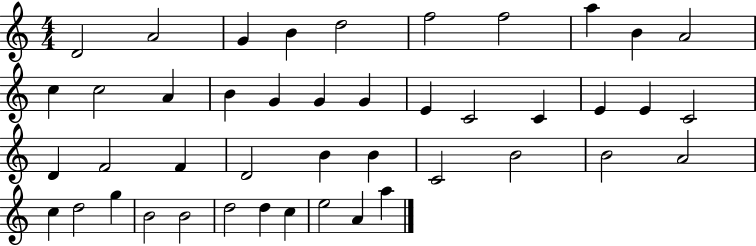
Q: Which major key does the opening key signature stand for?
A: C major